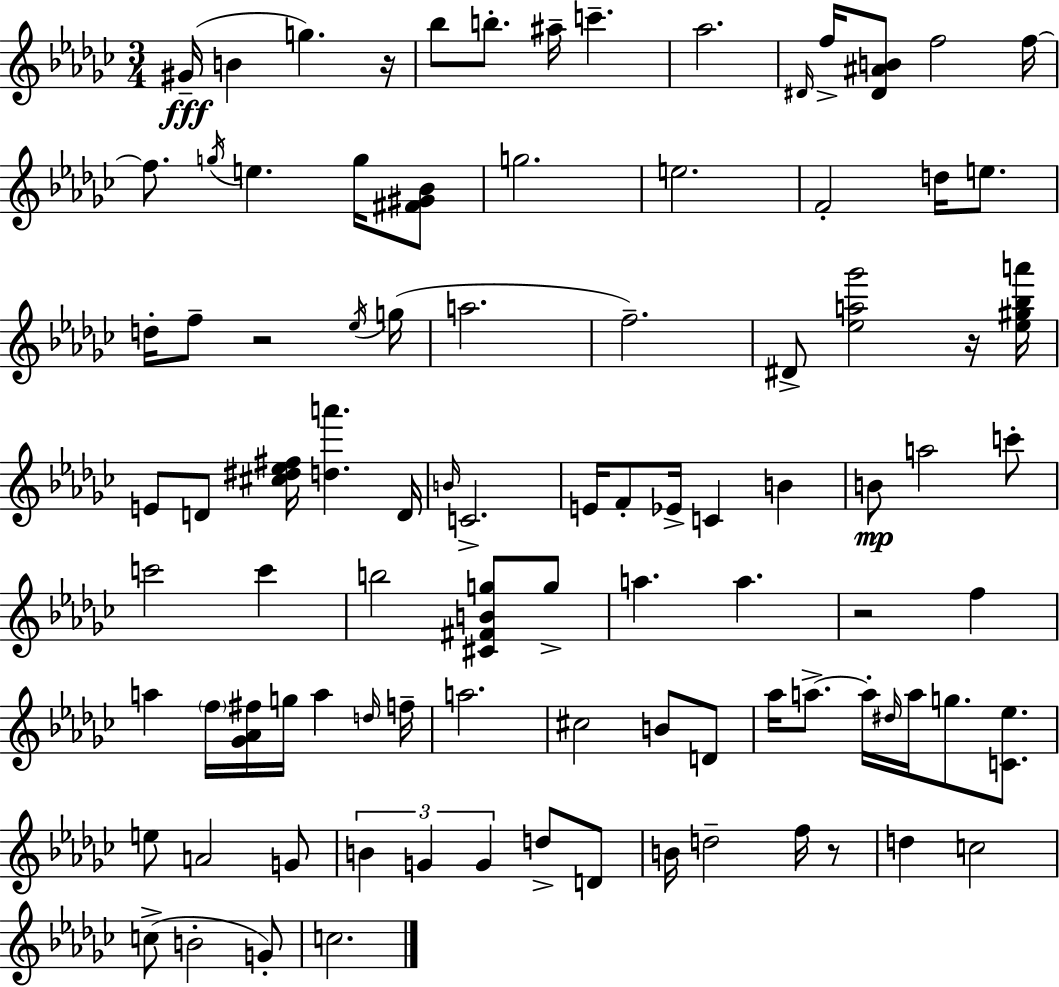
{
  \clef treble
  \numericTimeSignature
  \time 3/4
  \key ees \minor
  gis'16--(\fff b'4 g''4.) r16 | bes''8 b''8.-. ais''16-- c'''4.-- | aes''2. | \grace { dis'16 } f''16-> <dis' ais' b'>8 f''2 f''16~ | \break f''8. \acciaccatura { g''16 } e''4. g''16 <fis' gis' bes'>8 | g''2. | e''2. | f'2-. d''16 e''8. | \break d''16-. f''8-- r2 \acciaccatura { ees''16 } g''16( | a''2. | f''2.--) | dis'8-> <ees'' a'' ges'''>2 r16 <ees'' gis'' bes'' a'''>16 | \break e'8 d'8 <cis'' dis'' ees'' fis''>16 <d'' a'''>4. d'16 | \grace { b'16 } c'2.-> | e'16 f'8-. ees'16-> c'4 b'4 | b'8\mp a''2 c'''8-. | \break c'''2 c'''4 | b''2 <cis' fis' b' g''>8 g''8-> | a''4. a''4. | r2 f''4 | \break a''4 \parenthesize f''16 <ges' aes' fis''>16 g''16 a''4 \grace { d''16 } f''16-- | a''2. | cis''2 b'8 d'8 | aes''16 a''8.->~ a''16-. \grace { dis''16 } a''16 g''8. <c' ees''>8. | \break e''8 a'2 g'8 | \tuplet 3/2 { b'4 g'4 g'4 } d''8-> d'8 | b'16 d''2-- f''16 r8 | d''4 c''2 | \break c''8->( b'2-. g'8-.) | c''2. | \bar "|."
}